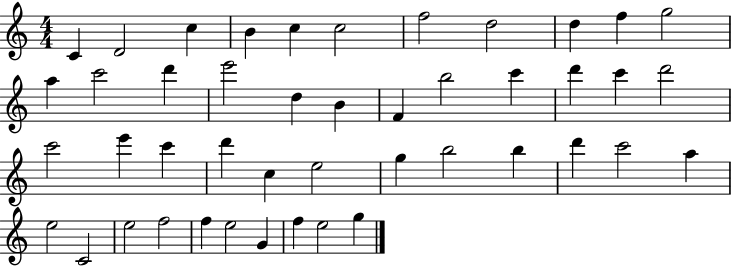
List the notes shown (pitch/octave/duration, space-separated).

C4/q D4/h C5/q B4/q C5/q C5/h F5/h D5/h D5/q F5/q G5/h A5/q C6/h D6/q E6/h D5/q B4/q F4/q B5/h C6/q D6/q C6/q D6/h C6/h E6/q C6/q D6/q C5/q E5/h G5/q B5/h B5/q D6/q C6/h A5/q E5/h C4/h E5/h F5/h F5/q E5/h G4/q F5/q E5/h G5/q